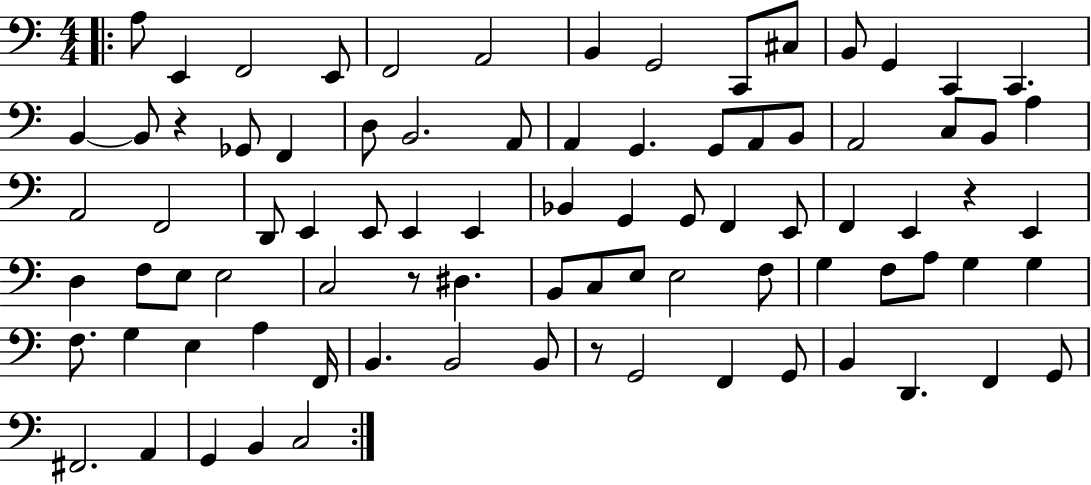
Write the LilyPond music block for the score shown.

{
  \clef bass
  \numericTimeSignature
  \time 4/4
  \key c \major
  \repeat volta 2 { \bar ".|:" a8 e,4 f,2 e,8 | f,2 a,2 | b,4 g,2 c,8 cis8 | b,8 g,4 c,4 c,4. | \break b,4~ b,8 r4 ges,8 f,4 | d8 b,2. a,8 | a,4 g,4. g,8 a,8 b,8 | a,2 c8 b,8 a4 | \break a,2 f,2 | d,8 e,4 e,8 e,4 e,4 | bes,4 g,4 g,8 f,4 e,8 | f,4 e,4 r4 e,4 | \break d4 f8 e8 e2 | c2 r8 dis4. | b,8 c8 e8 e2 f8 | g4 f8 a8 g4 g4 | \break f8. g4 e4 a4 f,16 | b,4. b,2 b,8 | r8 g,2 f,4 g,8 | b,4 d,4. f,4 g,8 | \break fis,2. a,4 | g,4 b,4 c2 | }
}